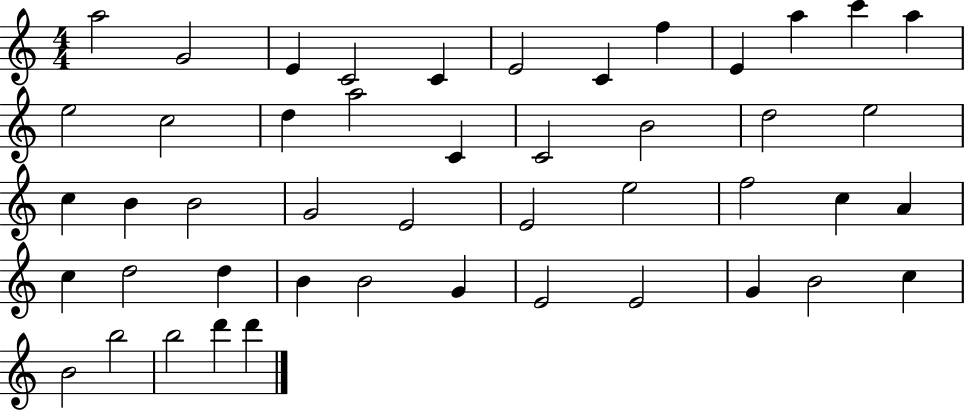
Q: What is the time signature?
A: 4/4